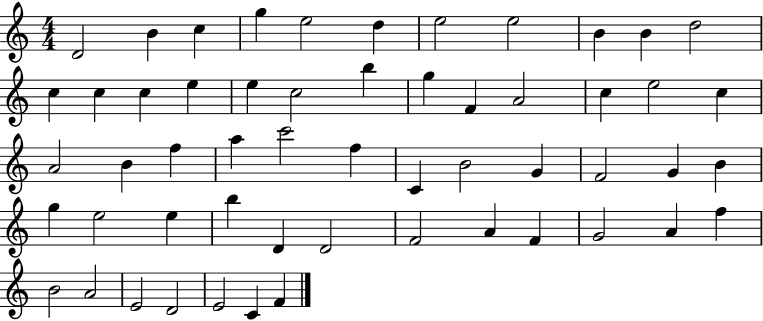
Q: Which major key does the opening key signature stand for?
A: C major